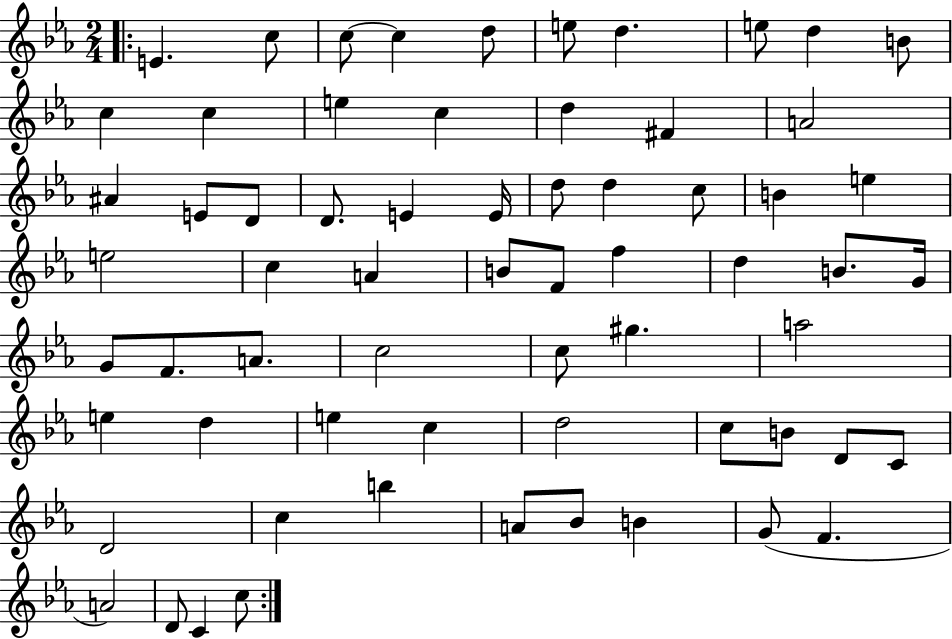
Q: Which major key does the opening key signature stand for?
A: Eb major